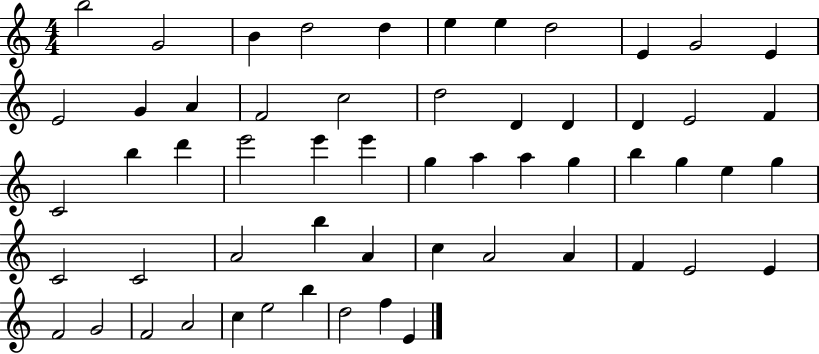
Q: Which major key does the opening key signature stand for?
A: C major